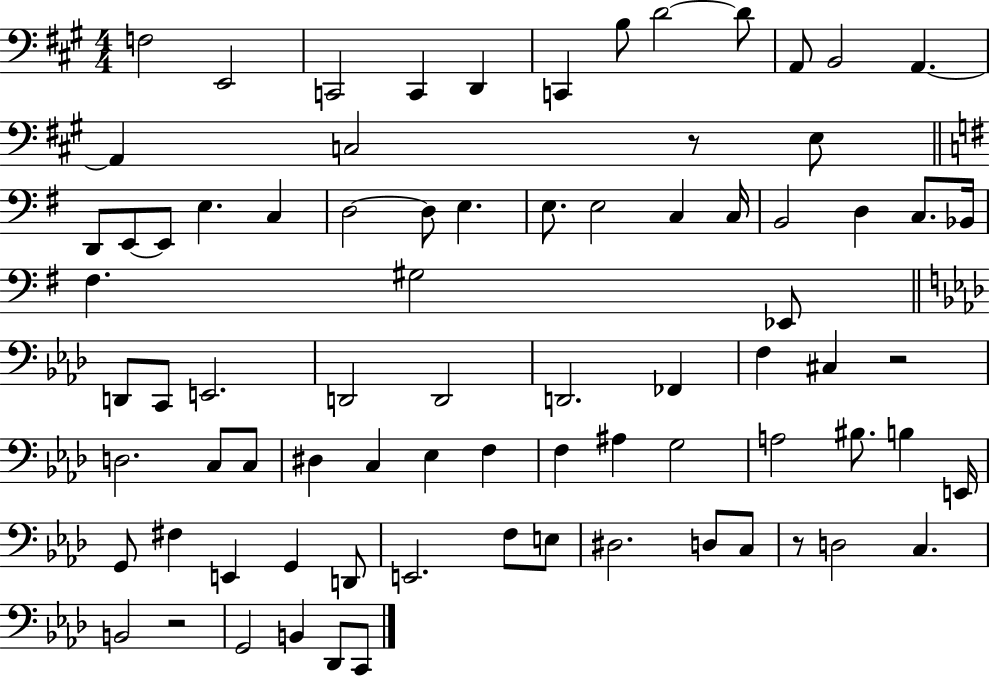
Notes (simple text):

F3/h E2/h C2/h C2/q D2/q C2/q B3/e D4/h D4/e A2/e B2/h A2/q. A2/q C3/h R/e E3/e D2/e E2/e E2/e E3/q. C3/q D3/h D3/e E3/q. E3/e. E3/h C3/q C3/s B2/h D3/q C3/e. Bb2/s F#3/q. G#3/h Eb2/e D2/e C2/e E2/h. D2/h D2/h D2/h. Fb2/q F3/q C#3/q R/h D3/h. C3/e C3/e D#3/q C3/q Eb3/q F3/q F3/q A#3/q G3/h A3/h B#3/e. B3/q E2/s G2/e F#3/q E2/q G2/q D2/e E2/h. F3/e E3/e D#3/h. D3/e C3/e R/e D3/h C3/q. B2/h R/h G2/h B2/q Db2/e C2/e